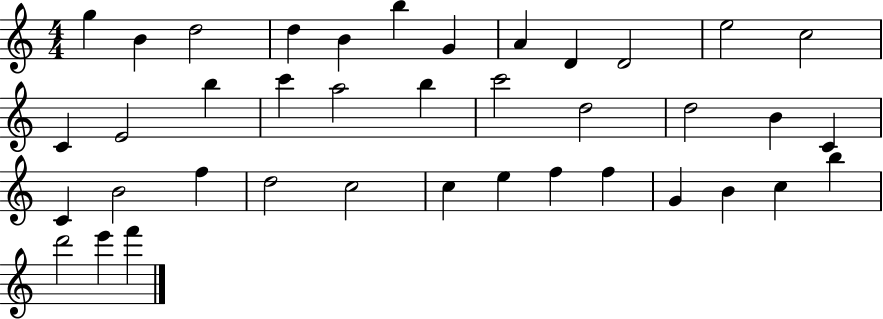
{
  \clef treble
  \numericTimeSignature
  \time 4/4
  \key c \major
  g''4 b'4 d''2 | d''4 b'4 b''4 g'4 | a'4 d'4 d'2 | e''2 c''2 | \break c'4 e'2 b''4 | c'''4 a''2 b''4 | c'''2 d''2 | d''2 b'4 c'4 | \break c'4 b'2 f''4 | d''2 c''2 | c''4 e''4 f''4 f''4 | g'4 b'4 c''4 b''4 | \break d'''2 e'''4 f'''4 | \bar "|."
}